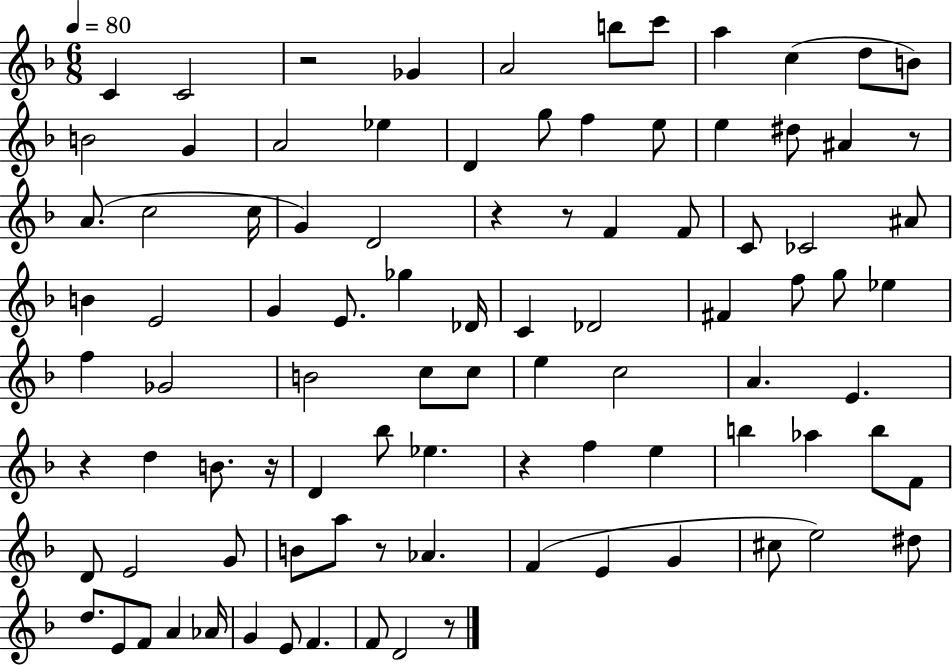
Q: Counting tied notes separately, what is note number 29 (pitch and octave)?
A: C4